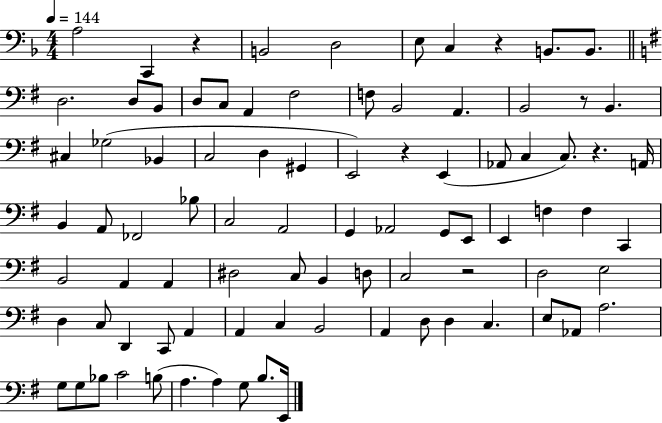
A3/h C2/q R/q B2/h D3/h E3/e C3/q R/q B2/e. B2/e. D3/h. D3/e B2/e D3/e C3/e A2/q F#3/h F3/e B2/h A2/q. B2/h R/e B2/q. C#3/q Gb3/h Bb2/q C3/h D3/q G#2/q E2/h R/q E2/q Ab2/e C3/q C3/e. R/q. A2/s B2/q A2/e Fb2/h Bb3/e C3/h A2/h G2/q Ab2/h G2/e E2/e E2/q F3/q F3/q C2/q B2/h A2/q A2/q D#3/h C3/e B2/q D3/e C3/h R/h D3/h E3/h D3/q C3/e D2/q C2/e A2/q A2/q C3/q B2/h A2/q D3/e D3/q C3/q. E3/e Ab2/e A3/h. G3/e G3/e Bb3/e C4/h B3/e A3/q. A3/q G3/e B3/e. E2/s